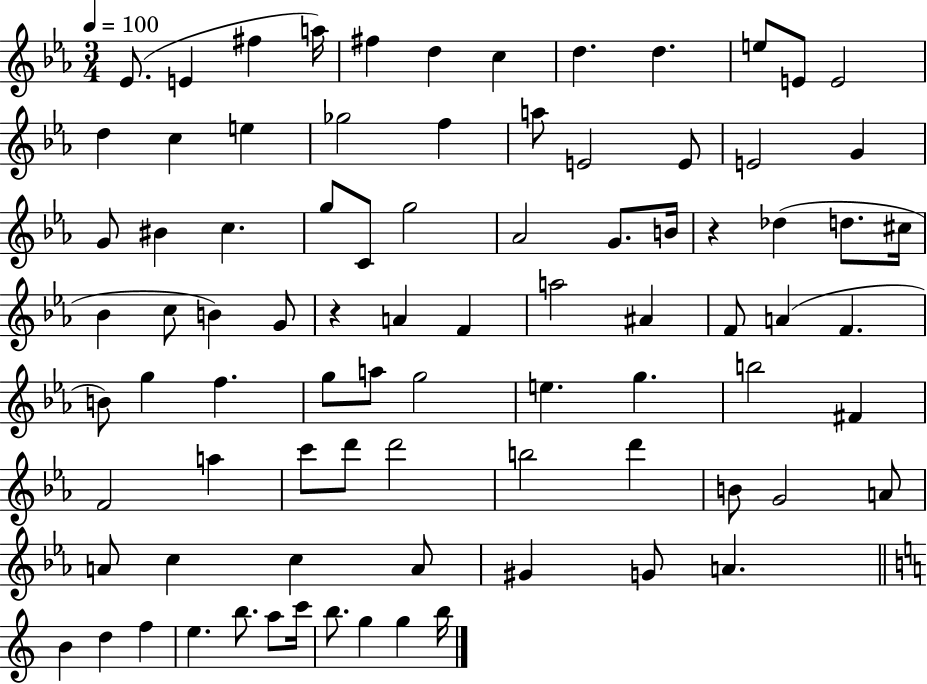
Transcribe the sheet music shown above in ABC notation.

X:1
T:
M:3/4
L:1/8
Q:1/4=100
K:Eb
(E3/2 =E2 ^f2 =a/2) | ^f2 d2 c2 | d3 d3 | =e =E =E4 |
d2 c2 =e2 | _g4 f2 | =a =E4 =E | =E4 G2 |
G ^B2 c3 | g C g4 | A4 G3/2 =B/2 | z2 (_d2 =d3/2 ^c/2 |
B2 c =B2) G | z2 =A2 F2 | =a4 ^A2 | F (=A2 F3 |
=B) g2 f3 | g =a g4 | =e3 g3 | =b4 ^F2 |
F4 =a2 | c' d' d'4 | =b4 d'2 | =B G4 =A |
=A c2 c2 =A | ^G2 =G =A3 ||
K:C
B2 d2 f2 | e3 b3/2 a c'/2 | b3/2 g2 g2 b/2 |]